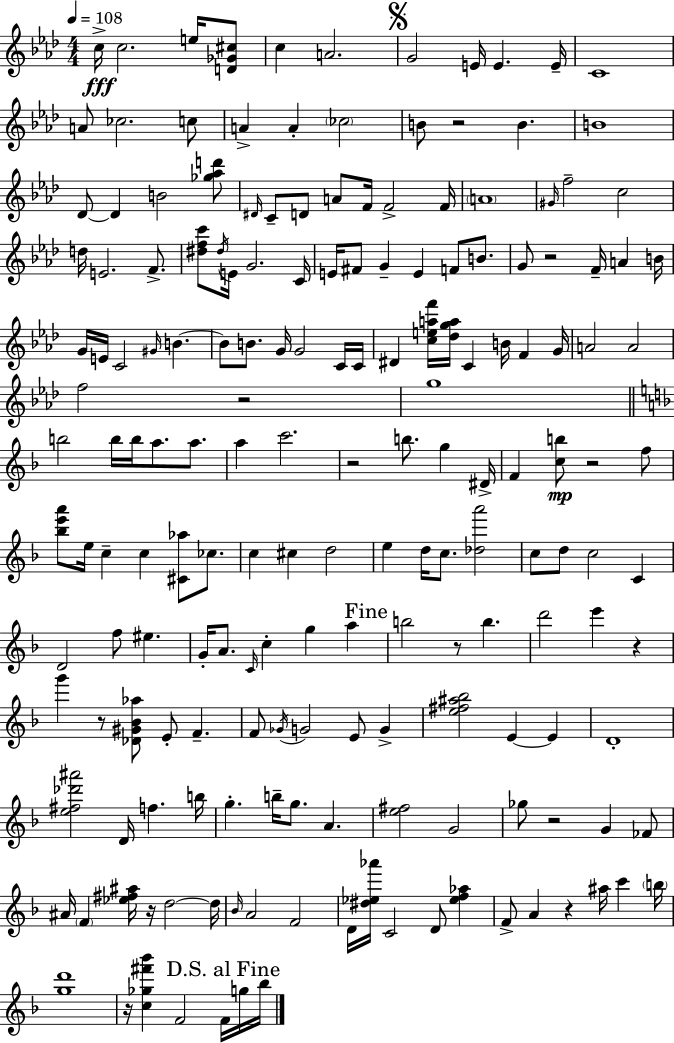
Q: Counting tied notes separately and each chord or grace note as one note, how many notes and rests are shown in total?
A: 180